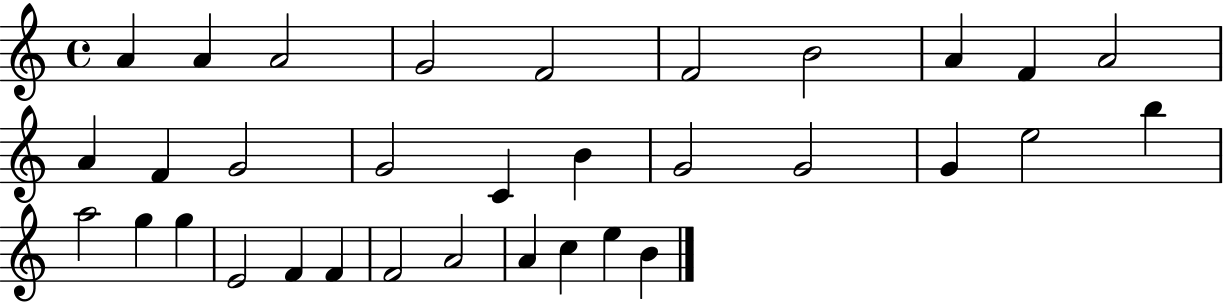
X:1
T:
M:C
L:1/8
K:C
A2 A2 A4 | G4 F4 | F4 B4 | A2 F2 A4 |
A2 F2 G4 | G4 C2 B2 | G4 G4 | G2 e4 b2 |
a4 g2 g2 | E4 F2 F2 | F4 A4 | A2 c2 e2 B2 |]